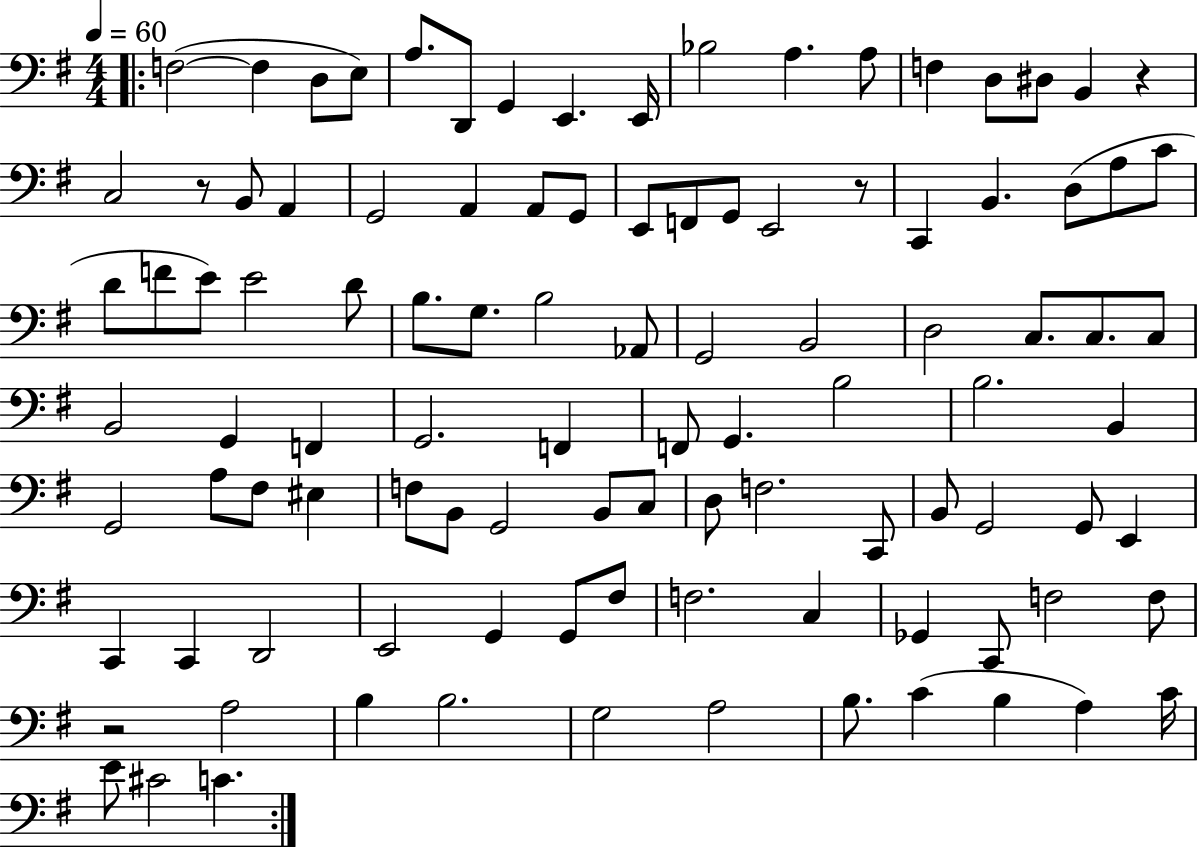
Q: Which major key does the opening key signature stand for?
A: G major